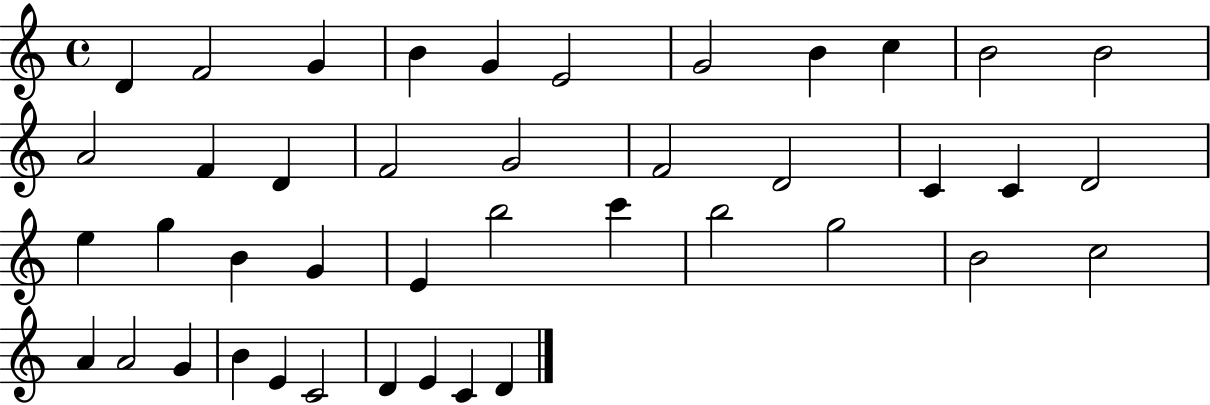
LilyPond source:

{
  \clef treble
  \time 4/4
  \defaultTimeSignature
  \key c \major
  d'4 f'2 g'4 | b'4 g'4 e'2 | g'2 b'4 c''4 | b'2 b'2 | \break a'2 f'4 d'4 | f'2 g'2 | f'2 d'2 | c'4 c'4 d'2 | \break e''4 g''4 b'4 g'4 | e'4 b''2 c'''4 | b''2 g''2 | b'2 c''2 | \break a'4 a'2 g'4 | b'4 e'4 c'2 | d'4 e'4 c'4 d'4 | \bar "|."
}